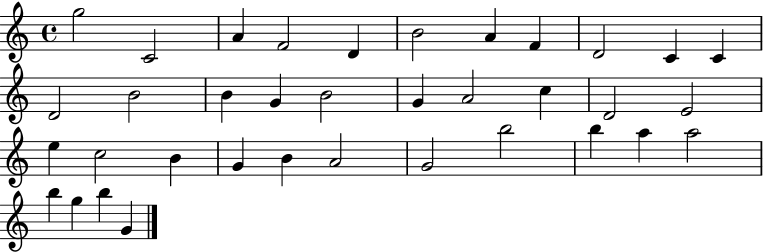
G5/h C4/h A4/q F4/h D4/q B4/h A4/q F4/q D4/h C4/q C4/q D4/h B4/h B4/q G4/q B4/h G4/q A4/h C5/q D4/h E4/h E5/q C5/h B4/q G4/q B4/q A4/h G4/h B5/h B5/q A5/q A5/h B5/q G5/q B5/q G4/q